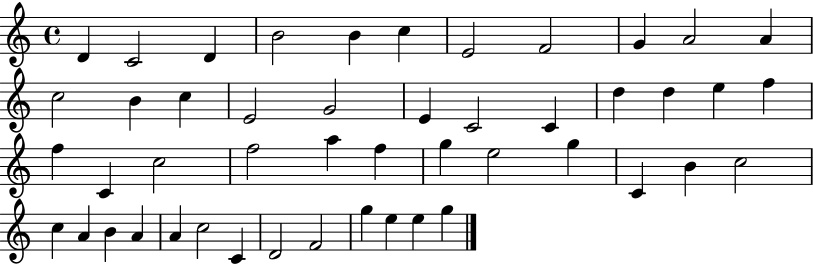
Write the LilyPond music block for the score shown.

{
  \clef treble
  \time 4/4
  \defaultTimeSignature
  \key c \major
  d'4 c'2 d'4 | b'2 b'4 c''4 | e'2 f'2 | g'4 a'2 a'4 | \break c''2 b'4 c''4 | e'2 g'2 | e'4 c'2 c'4 | d''4 d''4 e''4 f''4 | \break f''4 c'4 c''2 | f''2 a''4 f''4 | g''4 e''2 g''4 | c'4 b'4 c''2 | \break c''4 a'4 b'4 a'4 | a'4 c''2 c'4 | d'2 f'2 | g''4 e''4 e''4 g''4 | \break \bar "|."
}